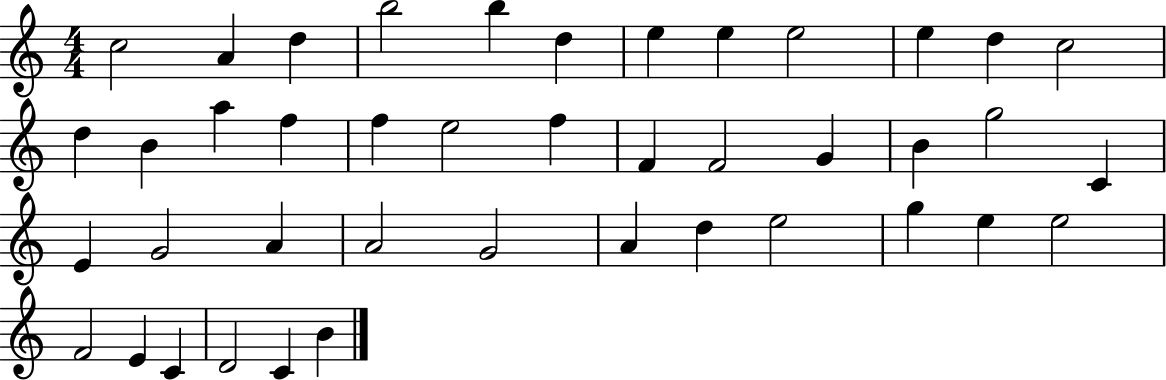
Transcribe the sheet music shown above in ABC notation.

X:1
T:
M:4/4
L:1/8
K:C
c4 A2 d2 | b4 b2 d2 | e2 e2 e4 | e2 d2 c4 |
d2 B2 a2 f2 | f2 e4 f2 | F2 F4 G2 | B2 g4 C2 |
E2 G4 A2 | A4 G4 | A2 d2 e4 | g2 e2 e4 |
F4 E2 C2 | D4 C2 B2 |]